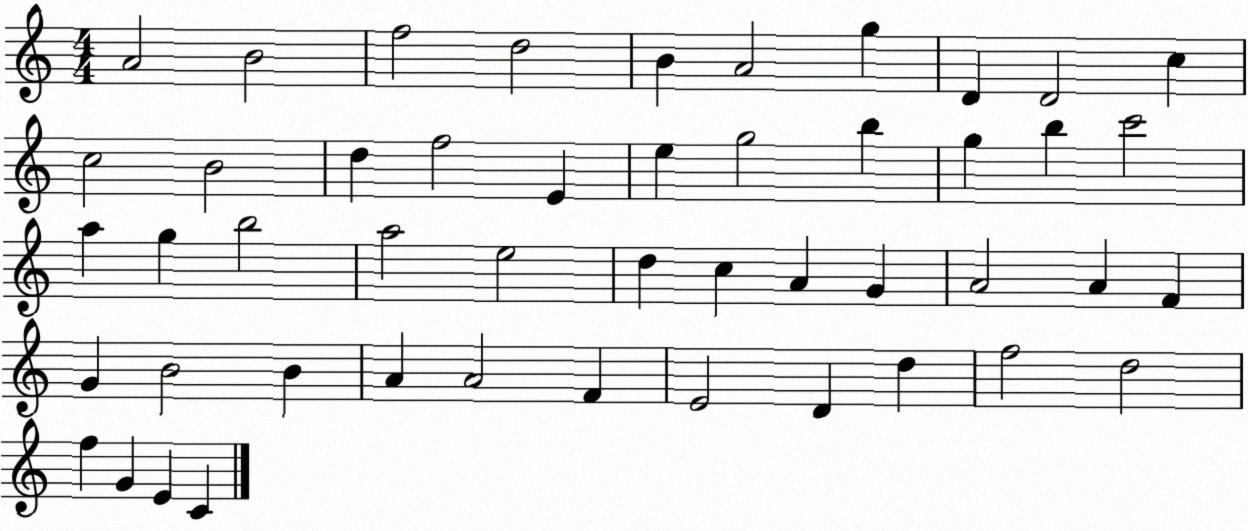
X:1
T:
M:4/4
L:1/8
K:C
A4 B4 | f4 d4 | B2 A4 g2 | D2 D4 c2 |
c4 B4 | d2 f4 E2 | e2 g4 b2 | g2 b2 c'4 |
a2 g2 b4 | a4 e4 | d2 c2 A2 G2 | A4 A2 F2 |
G2 B4 B2 | A2 A4 F2 | E4 D2 d2 | f4 d4 |
f2 G2 E2 C2 |]